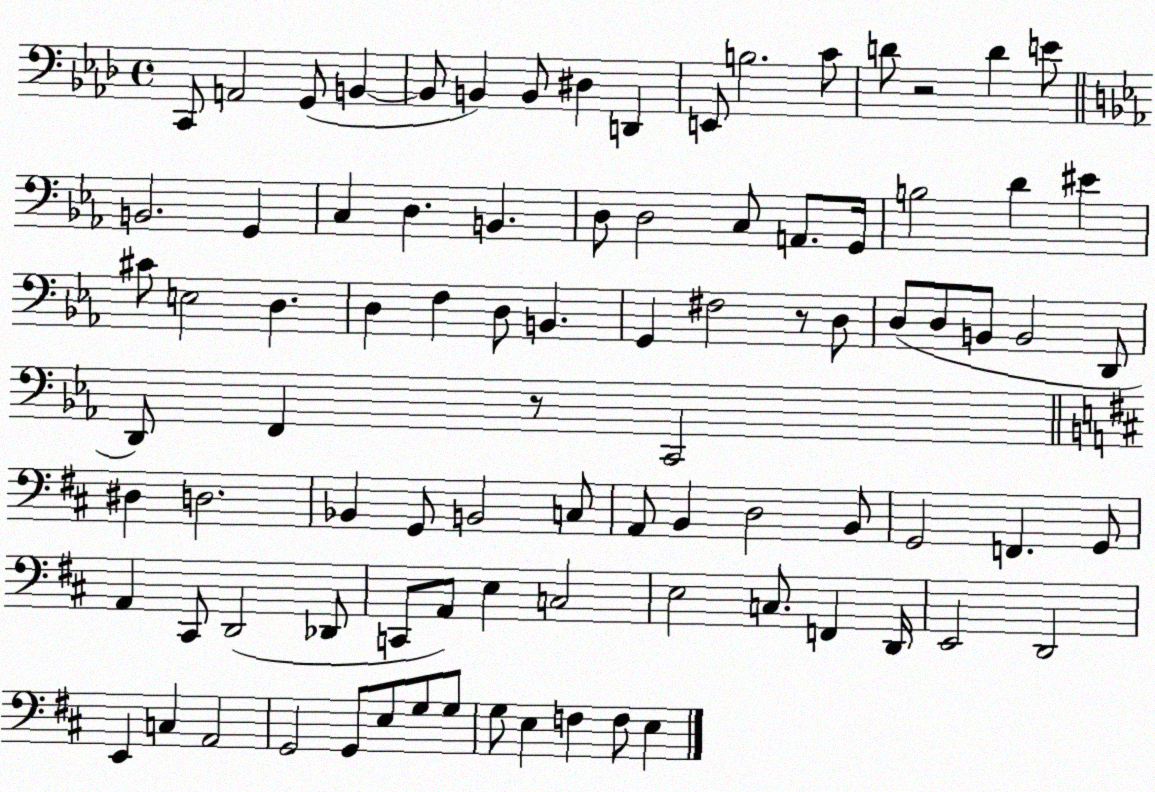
X:1
T:
M:C
L:1/8
K:Ab clef=bass
C,, =A,,4 (G,, =B,,2- | =B,, =B,,2) =B,, ^D,2 =D,,2 | =E,, =B,6 C | =D z4 =D2 =E ||
K:Eb clef=bass
=B,,6 G,,2 | C,2 D,3 =B,,3 | D, D,4 C, =A,,3/2 G,,/2 | =B,4 D2 ^E2 |
^C =E,4 D,3 | D,2 F,2 D, =B,,3 | G,,2 ^F,4 z D, | (D, D, =B,, =B,,4 D,, |
D,,) F,,2 z C,,4 ||
K:D clef=bass
^D,2 =D,6 | _B,,2 G,, =B,,4 =C, | A,, B,,2 D,4 B,, | G,,4 =F,,3 G,, |
A,,2 C,, (D,,4 _D,, | =C,, A,,) E,2 =C,4 | E,4 =C,3/2 =F,,2 D,,/2 | E,,4 D,,4 |
E,,2 =C,2 A,,4 | G,,4 G,, E, G, G, | G, E,2 =F,2 =F, E,2 |]